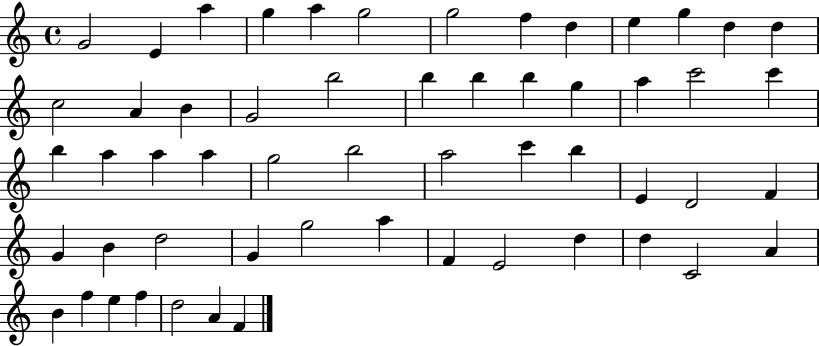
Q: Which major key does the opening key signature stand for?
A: C major